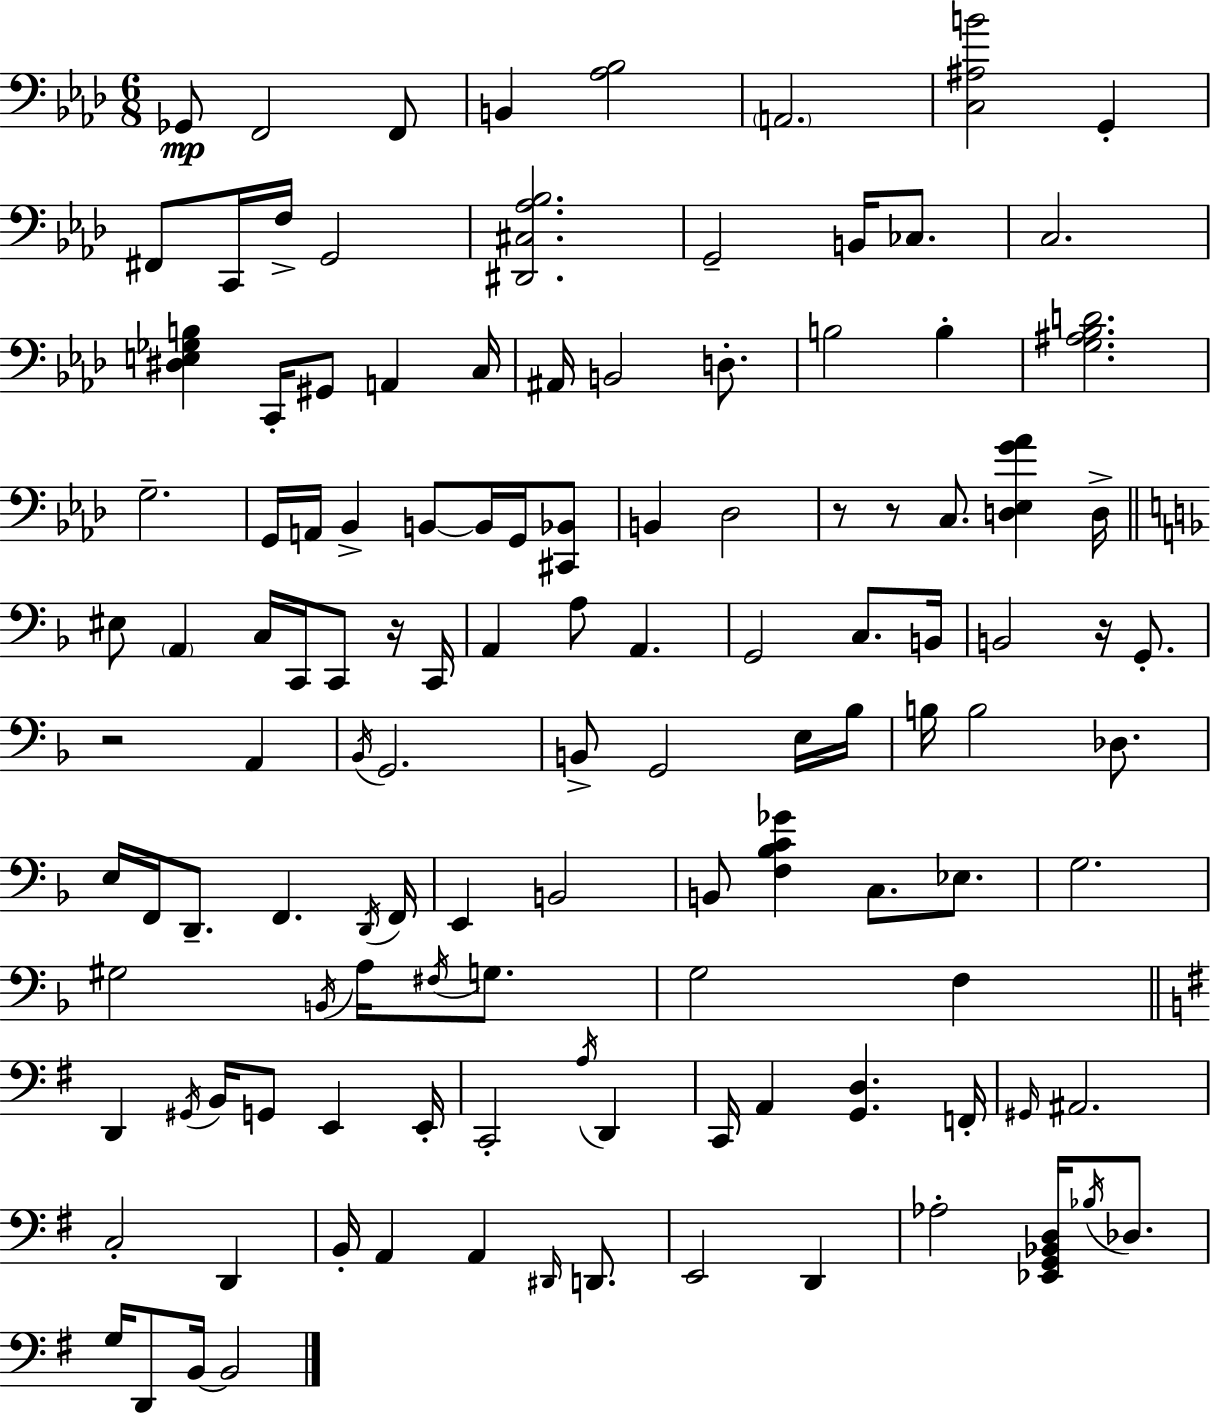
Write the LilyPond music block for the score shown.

{
  \clef bass
  \numericTimeSignature
  \time 6/8
  \key aes \major
  ges,8\mp f,2 f,8 | b,4 <aes bes>2 | \parenthesize a,2. | <c ais b'>2 g,4-. | \break fis,8 c,16 f16-> g,2 | <dis, cis aes bes>2. | g,2-- b,16 ces8. | c2. | \break <dis e ges b>4 c,16-. gis,8 a,4 c16 | ais,16 b,2 d8.-. | b2 b4-. | <g ais bes d'>2. | \break g2.-- | g,16 a,16 bes,4-> b,8~ b,16 g,16 <cis, bes,>8 | b,4 des2 | r8 r8 c8. <d ees g' aes'>4 d16-> | \break \bar "||" \break \key f \major eis8 \parenthesize a,4 c16 c,16 c,8 r16 c,16 | a,4 a8 a,4. | g,2 c8. b,16 | b,2 r16 g,8.-. | \break r2 a,4 | \acciaccatura { bes,16 } g,2. | b,8-> g,2 e16 bes16 | b16 b2 des8. | \break e16 f,16 d,8.-- f,4. \acciaccatura { d,16 } f,16 | e,4 b,2 | b,8 <f bes c' ges'>4 c8. ees8. | g2. | \break gis2 \acciaccatura { b,16 } a16 \acciaccatura { fis16 } g8. | g2 f4 | \bar "||" \break \key g \major d,4 \acciaccatura { gis,16 } b,16 g,8 e,4 e,16-. | c,2-. \acciaccatura { a16 } d,4 | c,16 a,4 <g, d>4. f,16-. | \grace { gis,16 } ais,2. | \break c2-. d,4 | b,16-. a,4 a,4 \grace { dis,16 } d,8. | e,2 d,4 | aes2-. <ees, g, bes, d>16 \acciaccatura { bes16 } des8. | \break g16 d,8 b,16~ b,2 | \bar "|."
}